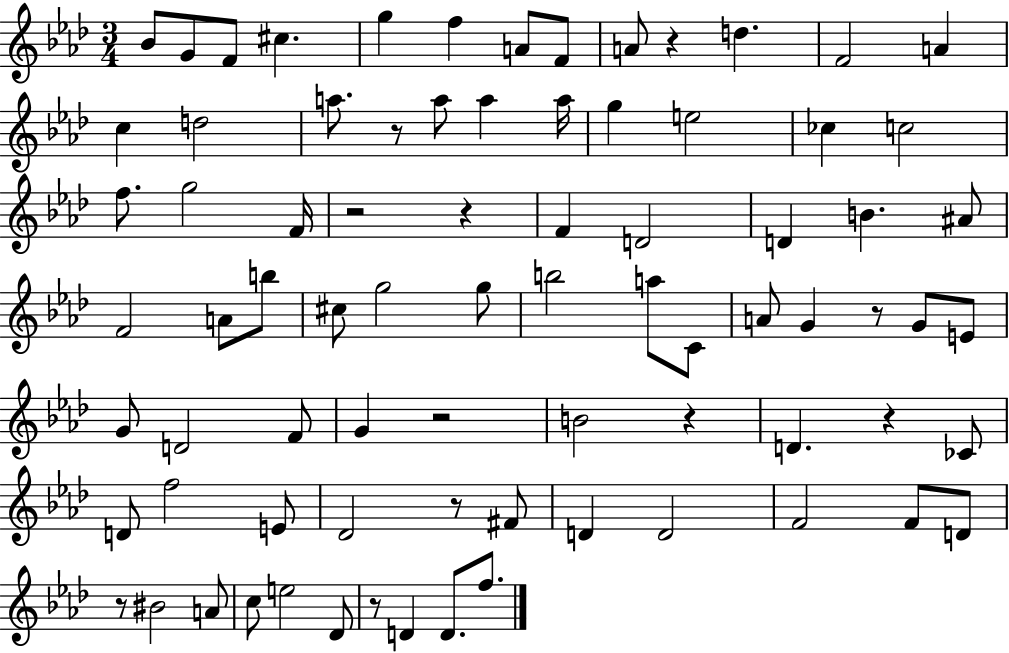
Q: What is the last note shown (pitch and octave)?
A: F5